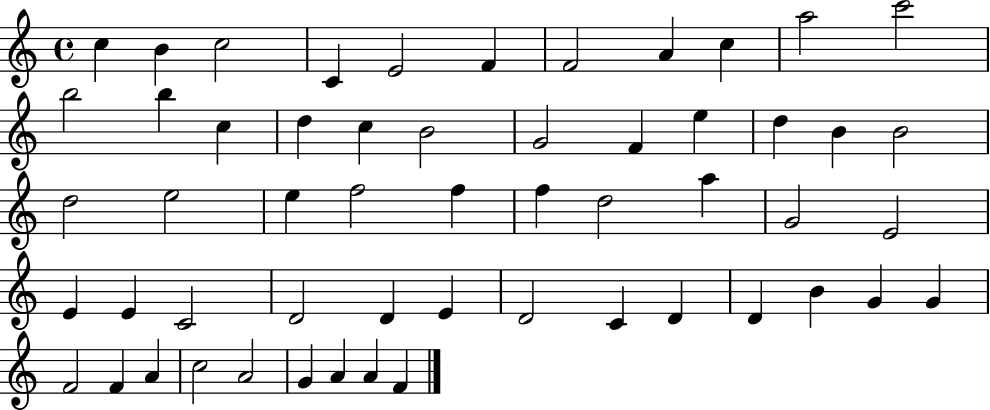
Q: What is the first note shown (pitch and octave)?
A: C5